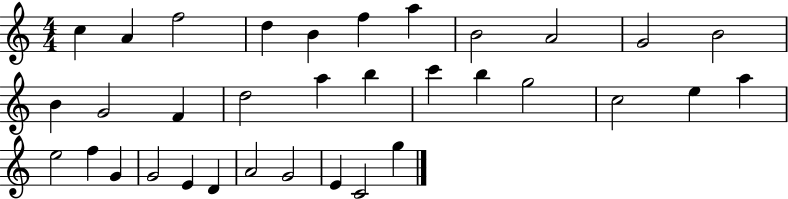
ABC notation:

X:1
T:
M:4/4
L:1/8
K:C
c2 A2 f4 | d2 B2 f2 a2 | B4 A4 | G4 B4 |
B2 G4 F2 | d4 a2 b2 | c'2 b2 g4 | c4 e2 a2 |
e4 f2 G2 | G4 E2 D2 | A4 G4 | E2 C4 g2 |]